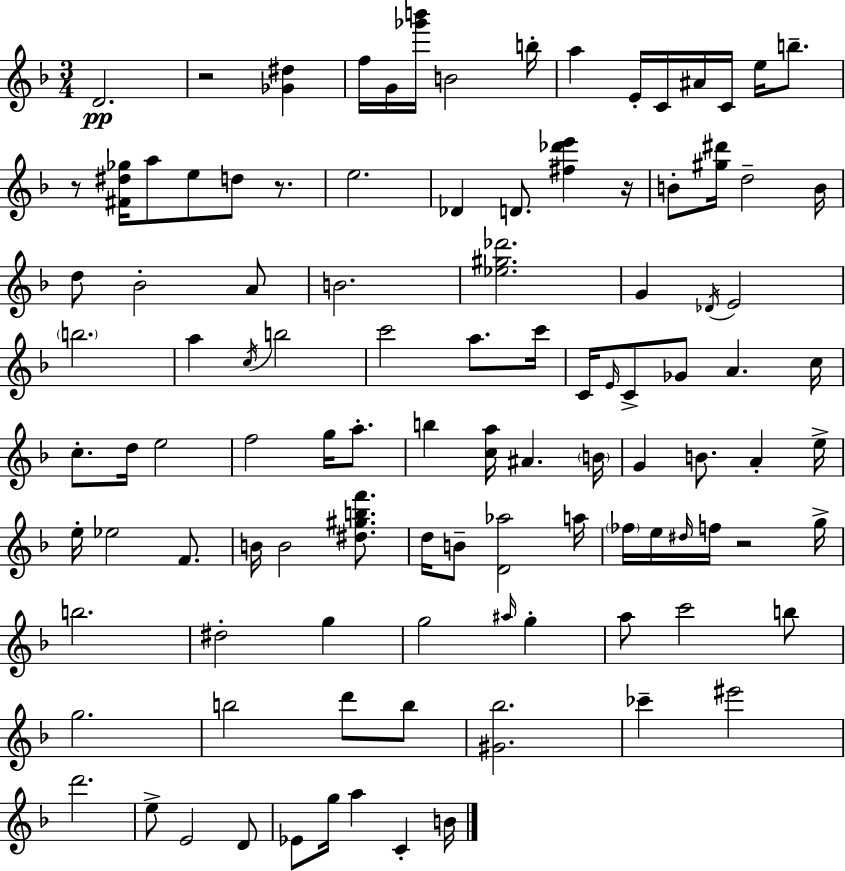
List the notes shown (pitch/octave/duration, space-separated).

D4/h. R/h [Gb4,D#5]/q F5/s G4/s [Gb6,B6]/s B4/h B5/s A5/q E4/s C4/s A#4/s C4/s E5/s B5/e. R/e [F#4,D#5,Gb5]/s A5/e E5/e D5/e R/e. E5/h. Db4/q D4/e. [F#5,Db6,E6]/q R/s B4/e [G#5,D#6]/s D5/h B4/s D5/e Bb4/h A4/e B4/h. [Eb5,G#5,Db6]/h. G4/q {Db4/s} E4/h B5/h. A5/q {C5/s} B5/h C6/h A5/e. C6/s C4/s {E4/s} C4/e Gb4/e A4/q. C5/s C5/e. D5/s E5/h F5/h G5/s A5/e. B5/q [C5,A5]/s A#4/q. B4/s G4/q B4/e. A4/q E5/s E5/s Eb5/h F4/e. B4/s B4/h [D#5,G#5,B5,F6]/e. D5/s B4/e [D4,Ab5]/h A5/s Fb5/s E5/s {D#5/s} F5/s R/h G5/s B5/h. D#5/h G5/q G5/h {A#5/s} G5/q A5/e C6/h B5/e G5/h. B5/h D6/e B5/e [G#4,Bb5]/h. Cb6/q E#6/h D6/h. E5/e E4/h D4/e Eb4/e G5/s A5/q C4/q B4/s